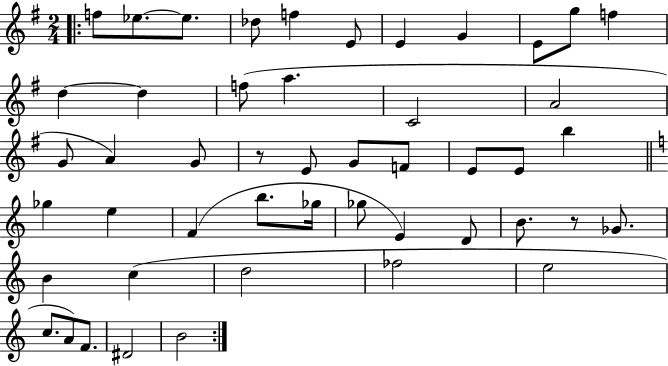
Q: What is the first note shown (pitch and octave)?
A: F5